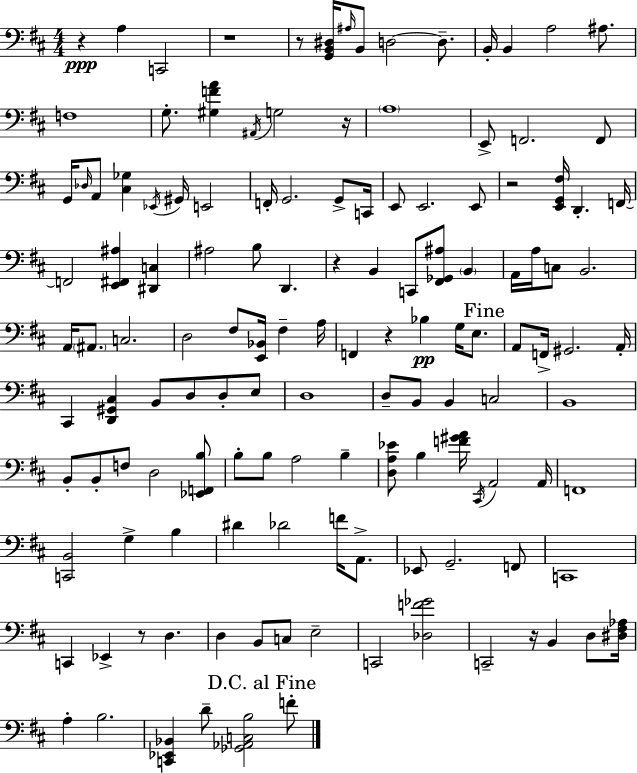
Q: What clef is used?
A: bass